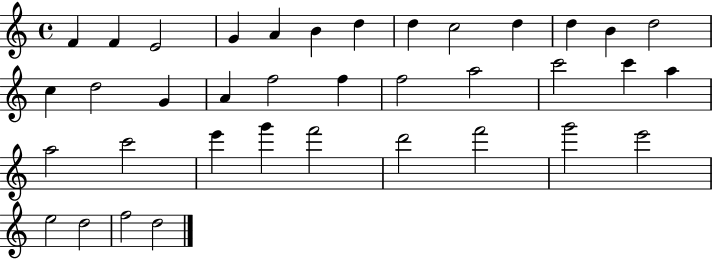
{
  \clef treble
  \time 4/4
  \defaultTimeSignature
  \key c \major
  f'4 f'4 e'2 | g'4 a'4 b'4 d''4 | d''4 c''2 d''4 | d''4 b'4 d''2 | \break c''4 d''2 g'4 | a'4 f''2 f''4 | f''2 a''2 | c'''2 c'''4 a''4 | \break a''2 c'''2 | e'''4 g'''4 f'''2 | d'''2 f'''2 | g'''2 e'''2 | \break e''2 d''2 | f''2 d''2 | \bar "|."
}